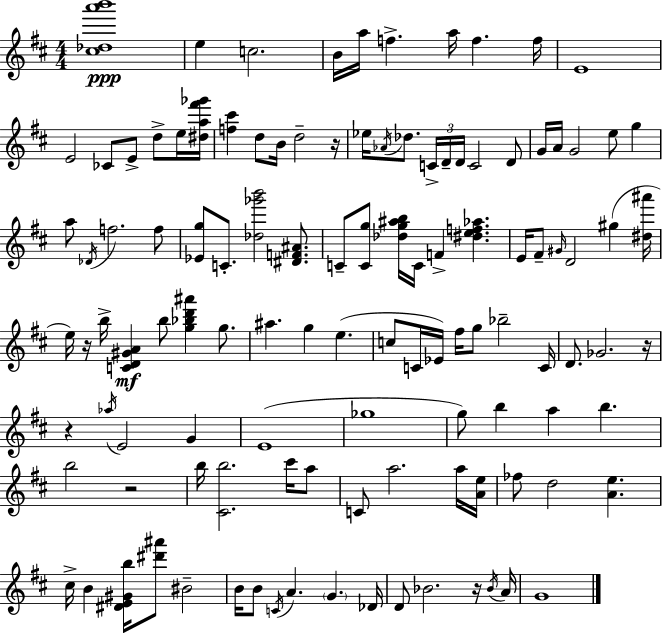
[C#5,Db5,A6,B6]/w E5/q C5/h. B4/s A5/s F5/q. A5/s F5/q. F5/s E4/w E4/h Cb4/e E4/e D5/e E5/s [D#5,A5,F#6,Gb6]/s [F5,C#6]/q D5/e B4/s D5/h R/s Eb5/s {Ab4/s} Db5/e. 3(C4/s D4/s D4/s) C4/h D4/e G4/s A4/s G4/h E5/e G5/q A5/e {Db4/s} F5/h. F5/e [Eb4,G5]/e C4/e. [Db5,Gb6,B6]/h [D#4,F4,A#4]/e. C4/e [C4,G5]/e [Db5,G5,A#5,B5]/s C4/s F4/q [D#5,E5,F5,Ab5]/q. E4/s F#4/e {G#4/s} D4/h G#5/q [D#5,A#6]/s E5/s R/s B5/s [C4,D4,G#4,A4]/q B5/e [G5,Bb5,D6,A#6]/q G5/e. A#5/q. G5/q E5/q. C5/e C4/s Eb4/s F#5/s G5/e Bb5/h C4/s D4/e. Gb4/h. R/s R/q {Ab5/s} E4/h G4/q E4/w Gb5/w G5/e B5/q A5/q B5/q. B5/h R/h B5/s [C#4,B5]/h. C#6/s A5/e C4/e A5/h. A5/s [A4,E5]/s Fb5/e D5/h [A4,E5]/q. C#5/s B4/q [D#4,E4,G#4,B5]/s [D#6,A#6]/e B#4/h B4/s B4/e {C4/s} A4/q. G4/q. Db4/s D4/e Bb4/h. R/s {Bb4/s} A4/s G4/w